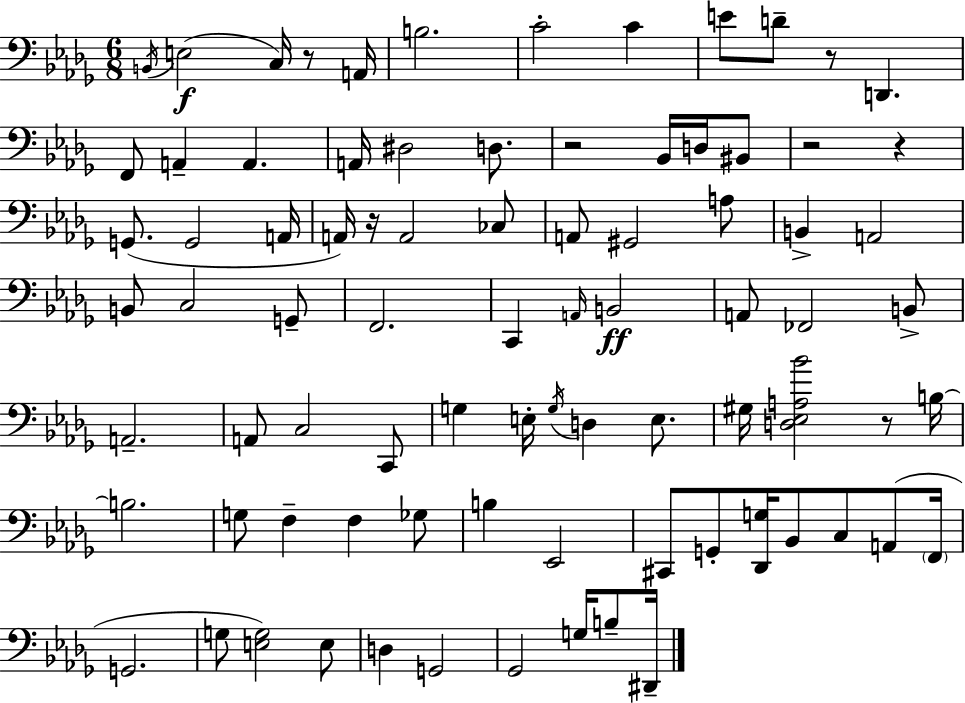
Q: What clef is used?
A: bass